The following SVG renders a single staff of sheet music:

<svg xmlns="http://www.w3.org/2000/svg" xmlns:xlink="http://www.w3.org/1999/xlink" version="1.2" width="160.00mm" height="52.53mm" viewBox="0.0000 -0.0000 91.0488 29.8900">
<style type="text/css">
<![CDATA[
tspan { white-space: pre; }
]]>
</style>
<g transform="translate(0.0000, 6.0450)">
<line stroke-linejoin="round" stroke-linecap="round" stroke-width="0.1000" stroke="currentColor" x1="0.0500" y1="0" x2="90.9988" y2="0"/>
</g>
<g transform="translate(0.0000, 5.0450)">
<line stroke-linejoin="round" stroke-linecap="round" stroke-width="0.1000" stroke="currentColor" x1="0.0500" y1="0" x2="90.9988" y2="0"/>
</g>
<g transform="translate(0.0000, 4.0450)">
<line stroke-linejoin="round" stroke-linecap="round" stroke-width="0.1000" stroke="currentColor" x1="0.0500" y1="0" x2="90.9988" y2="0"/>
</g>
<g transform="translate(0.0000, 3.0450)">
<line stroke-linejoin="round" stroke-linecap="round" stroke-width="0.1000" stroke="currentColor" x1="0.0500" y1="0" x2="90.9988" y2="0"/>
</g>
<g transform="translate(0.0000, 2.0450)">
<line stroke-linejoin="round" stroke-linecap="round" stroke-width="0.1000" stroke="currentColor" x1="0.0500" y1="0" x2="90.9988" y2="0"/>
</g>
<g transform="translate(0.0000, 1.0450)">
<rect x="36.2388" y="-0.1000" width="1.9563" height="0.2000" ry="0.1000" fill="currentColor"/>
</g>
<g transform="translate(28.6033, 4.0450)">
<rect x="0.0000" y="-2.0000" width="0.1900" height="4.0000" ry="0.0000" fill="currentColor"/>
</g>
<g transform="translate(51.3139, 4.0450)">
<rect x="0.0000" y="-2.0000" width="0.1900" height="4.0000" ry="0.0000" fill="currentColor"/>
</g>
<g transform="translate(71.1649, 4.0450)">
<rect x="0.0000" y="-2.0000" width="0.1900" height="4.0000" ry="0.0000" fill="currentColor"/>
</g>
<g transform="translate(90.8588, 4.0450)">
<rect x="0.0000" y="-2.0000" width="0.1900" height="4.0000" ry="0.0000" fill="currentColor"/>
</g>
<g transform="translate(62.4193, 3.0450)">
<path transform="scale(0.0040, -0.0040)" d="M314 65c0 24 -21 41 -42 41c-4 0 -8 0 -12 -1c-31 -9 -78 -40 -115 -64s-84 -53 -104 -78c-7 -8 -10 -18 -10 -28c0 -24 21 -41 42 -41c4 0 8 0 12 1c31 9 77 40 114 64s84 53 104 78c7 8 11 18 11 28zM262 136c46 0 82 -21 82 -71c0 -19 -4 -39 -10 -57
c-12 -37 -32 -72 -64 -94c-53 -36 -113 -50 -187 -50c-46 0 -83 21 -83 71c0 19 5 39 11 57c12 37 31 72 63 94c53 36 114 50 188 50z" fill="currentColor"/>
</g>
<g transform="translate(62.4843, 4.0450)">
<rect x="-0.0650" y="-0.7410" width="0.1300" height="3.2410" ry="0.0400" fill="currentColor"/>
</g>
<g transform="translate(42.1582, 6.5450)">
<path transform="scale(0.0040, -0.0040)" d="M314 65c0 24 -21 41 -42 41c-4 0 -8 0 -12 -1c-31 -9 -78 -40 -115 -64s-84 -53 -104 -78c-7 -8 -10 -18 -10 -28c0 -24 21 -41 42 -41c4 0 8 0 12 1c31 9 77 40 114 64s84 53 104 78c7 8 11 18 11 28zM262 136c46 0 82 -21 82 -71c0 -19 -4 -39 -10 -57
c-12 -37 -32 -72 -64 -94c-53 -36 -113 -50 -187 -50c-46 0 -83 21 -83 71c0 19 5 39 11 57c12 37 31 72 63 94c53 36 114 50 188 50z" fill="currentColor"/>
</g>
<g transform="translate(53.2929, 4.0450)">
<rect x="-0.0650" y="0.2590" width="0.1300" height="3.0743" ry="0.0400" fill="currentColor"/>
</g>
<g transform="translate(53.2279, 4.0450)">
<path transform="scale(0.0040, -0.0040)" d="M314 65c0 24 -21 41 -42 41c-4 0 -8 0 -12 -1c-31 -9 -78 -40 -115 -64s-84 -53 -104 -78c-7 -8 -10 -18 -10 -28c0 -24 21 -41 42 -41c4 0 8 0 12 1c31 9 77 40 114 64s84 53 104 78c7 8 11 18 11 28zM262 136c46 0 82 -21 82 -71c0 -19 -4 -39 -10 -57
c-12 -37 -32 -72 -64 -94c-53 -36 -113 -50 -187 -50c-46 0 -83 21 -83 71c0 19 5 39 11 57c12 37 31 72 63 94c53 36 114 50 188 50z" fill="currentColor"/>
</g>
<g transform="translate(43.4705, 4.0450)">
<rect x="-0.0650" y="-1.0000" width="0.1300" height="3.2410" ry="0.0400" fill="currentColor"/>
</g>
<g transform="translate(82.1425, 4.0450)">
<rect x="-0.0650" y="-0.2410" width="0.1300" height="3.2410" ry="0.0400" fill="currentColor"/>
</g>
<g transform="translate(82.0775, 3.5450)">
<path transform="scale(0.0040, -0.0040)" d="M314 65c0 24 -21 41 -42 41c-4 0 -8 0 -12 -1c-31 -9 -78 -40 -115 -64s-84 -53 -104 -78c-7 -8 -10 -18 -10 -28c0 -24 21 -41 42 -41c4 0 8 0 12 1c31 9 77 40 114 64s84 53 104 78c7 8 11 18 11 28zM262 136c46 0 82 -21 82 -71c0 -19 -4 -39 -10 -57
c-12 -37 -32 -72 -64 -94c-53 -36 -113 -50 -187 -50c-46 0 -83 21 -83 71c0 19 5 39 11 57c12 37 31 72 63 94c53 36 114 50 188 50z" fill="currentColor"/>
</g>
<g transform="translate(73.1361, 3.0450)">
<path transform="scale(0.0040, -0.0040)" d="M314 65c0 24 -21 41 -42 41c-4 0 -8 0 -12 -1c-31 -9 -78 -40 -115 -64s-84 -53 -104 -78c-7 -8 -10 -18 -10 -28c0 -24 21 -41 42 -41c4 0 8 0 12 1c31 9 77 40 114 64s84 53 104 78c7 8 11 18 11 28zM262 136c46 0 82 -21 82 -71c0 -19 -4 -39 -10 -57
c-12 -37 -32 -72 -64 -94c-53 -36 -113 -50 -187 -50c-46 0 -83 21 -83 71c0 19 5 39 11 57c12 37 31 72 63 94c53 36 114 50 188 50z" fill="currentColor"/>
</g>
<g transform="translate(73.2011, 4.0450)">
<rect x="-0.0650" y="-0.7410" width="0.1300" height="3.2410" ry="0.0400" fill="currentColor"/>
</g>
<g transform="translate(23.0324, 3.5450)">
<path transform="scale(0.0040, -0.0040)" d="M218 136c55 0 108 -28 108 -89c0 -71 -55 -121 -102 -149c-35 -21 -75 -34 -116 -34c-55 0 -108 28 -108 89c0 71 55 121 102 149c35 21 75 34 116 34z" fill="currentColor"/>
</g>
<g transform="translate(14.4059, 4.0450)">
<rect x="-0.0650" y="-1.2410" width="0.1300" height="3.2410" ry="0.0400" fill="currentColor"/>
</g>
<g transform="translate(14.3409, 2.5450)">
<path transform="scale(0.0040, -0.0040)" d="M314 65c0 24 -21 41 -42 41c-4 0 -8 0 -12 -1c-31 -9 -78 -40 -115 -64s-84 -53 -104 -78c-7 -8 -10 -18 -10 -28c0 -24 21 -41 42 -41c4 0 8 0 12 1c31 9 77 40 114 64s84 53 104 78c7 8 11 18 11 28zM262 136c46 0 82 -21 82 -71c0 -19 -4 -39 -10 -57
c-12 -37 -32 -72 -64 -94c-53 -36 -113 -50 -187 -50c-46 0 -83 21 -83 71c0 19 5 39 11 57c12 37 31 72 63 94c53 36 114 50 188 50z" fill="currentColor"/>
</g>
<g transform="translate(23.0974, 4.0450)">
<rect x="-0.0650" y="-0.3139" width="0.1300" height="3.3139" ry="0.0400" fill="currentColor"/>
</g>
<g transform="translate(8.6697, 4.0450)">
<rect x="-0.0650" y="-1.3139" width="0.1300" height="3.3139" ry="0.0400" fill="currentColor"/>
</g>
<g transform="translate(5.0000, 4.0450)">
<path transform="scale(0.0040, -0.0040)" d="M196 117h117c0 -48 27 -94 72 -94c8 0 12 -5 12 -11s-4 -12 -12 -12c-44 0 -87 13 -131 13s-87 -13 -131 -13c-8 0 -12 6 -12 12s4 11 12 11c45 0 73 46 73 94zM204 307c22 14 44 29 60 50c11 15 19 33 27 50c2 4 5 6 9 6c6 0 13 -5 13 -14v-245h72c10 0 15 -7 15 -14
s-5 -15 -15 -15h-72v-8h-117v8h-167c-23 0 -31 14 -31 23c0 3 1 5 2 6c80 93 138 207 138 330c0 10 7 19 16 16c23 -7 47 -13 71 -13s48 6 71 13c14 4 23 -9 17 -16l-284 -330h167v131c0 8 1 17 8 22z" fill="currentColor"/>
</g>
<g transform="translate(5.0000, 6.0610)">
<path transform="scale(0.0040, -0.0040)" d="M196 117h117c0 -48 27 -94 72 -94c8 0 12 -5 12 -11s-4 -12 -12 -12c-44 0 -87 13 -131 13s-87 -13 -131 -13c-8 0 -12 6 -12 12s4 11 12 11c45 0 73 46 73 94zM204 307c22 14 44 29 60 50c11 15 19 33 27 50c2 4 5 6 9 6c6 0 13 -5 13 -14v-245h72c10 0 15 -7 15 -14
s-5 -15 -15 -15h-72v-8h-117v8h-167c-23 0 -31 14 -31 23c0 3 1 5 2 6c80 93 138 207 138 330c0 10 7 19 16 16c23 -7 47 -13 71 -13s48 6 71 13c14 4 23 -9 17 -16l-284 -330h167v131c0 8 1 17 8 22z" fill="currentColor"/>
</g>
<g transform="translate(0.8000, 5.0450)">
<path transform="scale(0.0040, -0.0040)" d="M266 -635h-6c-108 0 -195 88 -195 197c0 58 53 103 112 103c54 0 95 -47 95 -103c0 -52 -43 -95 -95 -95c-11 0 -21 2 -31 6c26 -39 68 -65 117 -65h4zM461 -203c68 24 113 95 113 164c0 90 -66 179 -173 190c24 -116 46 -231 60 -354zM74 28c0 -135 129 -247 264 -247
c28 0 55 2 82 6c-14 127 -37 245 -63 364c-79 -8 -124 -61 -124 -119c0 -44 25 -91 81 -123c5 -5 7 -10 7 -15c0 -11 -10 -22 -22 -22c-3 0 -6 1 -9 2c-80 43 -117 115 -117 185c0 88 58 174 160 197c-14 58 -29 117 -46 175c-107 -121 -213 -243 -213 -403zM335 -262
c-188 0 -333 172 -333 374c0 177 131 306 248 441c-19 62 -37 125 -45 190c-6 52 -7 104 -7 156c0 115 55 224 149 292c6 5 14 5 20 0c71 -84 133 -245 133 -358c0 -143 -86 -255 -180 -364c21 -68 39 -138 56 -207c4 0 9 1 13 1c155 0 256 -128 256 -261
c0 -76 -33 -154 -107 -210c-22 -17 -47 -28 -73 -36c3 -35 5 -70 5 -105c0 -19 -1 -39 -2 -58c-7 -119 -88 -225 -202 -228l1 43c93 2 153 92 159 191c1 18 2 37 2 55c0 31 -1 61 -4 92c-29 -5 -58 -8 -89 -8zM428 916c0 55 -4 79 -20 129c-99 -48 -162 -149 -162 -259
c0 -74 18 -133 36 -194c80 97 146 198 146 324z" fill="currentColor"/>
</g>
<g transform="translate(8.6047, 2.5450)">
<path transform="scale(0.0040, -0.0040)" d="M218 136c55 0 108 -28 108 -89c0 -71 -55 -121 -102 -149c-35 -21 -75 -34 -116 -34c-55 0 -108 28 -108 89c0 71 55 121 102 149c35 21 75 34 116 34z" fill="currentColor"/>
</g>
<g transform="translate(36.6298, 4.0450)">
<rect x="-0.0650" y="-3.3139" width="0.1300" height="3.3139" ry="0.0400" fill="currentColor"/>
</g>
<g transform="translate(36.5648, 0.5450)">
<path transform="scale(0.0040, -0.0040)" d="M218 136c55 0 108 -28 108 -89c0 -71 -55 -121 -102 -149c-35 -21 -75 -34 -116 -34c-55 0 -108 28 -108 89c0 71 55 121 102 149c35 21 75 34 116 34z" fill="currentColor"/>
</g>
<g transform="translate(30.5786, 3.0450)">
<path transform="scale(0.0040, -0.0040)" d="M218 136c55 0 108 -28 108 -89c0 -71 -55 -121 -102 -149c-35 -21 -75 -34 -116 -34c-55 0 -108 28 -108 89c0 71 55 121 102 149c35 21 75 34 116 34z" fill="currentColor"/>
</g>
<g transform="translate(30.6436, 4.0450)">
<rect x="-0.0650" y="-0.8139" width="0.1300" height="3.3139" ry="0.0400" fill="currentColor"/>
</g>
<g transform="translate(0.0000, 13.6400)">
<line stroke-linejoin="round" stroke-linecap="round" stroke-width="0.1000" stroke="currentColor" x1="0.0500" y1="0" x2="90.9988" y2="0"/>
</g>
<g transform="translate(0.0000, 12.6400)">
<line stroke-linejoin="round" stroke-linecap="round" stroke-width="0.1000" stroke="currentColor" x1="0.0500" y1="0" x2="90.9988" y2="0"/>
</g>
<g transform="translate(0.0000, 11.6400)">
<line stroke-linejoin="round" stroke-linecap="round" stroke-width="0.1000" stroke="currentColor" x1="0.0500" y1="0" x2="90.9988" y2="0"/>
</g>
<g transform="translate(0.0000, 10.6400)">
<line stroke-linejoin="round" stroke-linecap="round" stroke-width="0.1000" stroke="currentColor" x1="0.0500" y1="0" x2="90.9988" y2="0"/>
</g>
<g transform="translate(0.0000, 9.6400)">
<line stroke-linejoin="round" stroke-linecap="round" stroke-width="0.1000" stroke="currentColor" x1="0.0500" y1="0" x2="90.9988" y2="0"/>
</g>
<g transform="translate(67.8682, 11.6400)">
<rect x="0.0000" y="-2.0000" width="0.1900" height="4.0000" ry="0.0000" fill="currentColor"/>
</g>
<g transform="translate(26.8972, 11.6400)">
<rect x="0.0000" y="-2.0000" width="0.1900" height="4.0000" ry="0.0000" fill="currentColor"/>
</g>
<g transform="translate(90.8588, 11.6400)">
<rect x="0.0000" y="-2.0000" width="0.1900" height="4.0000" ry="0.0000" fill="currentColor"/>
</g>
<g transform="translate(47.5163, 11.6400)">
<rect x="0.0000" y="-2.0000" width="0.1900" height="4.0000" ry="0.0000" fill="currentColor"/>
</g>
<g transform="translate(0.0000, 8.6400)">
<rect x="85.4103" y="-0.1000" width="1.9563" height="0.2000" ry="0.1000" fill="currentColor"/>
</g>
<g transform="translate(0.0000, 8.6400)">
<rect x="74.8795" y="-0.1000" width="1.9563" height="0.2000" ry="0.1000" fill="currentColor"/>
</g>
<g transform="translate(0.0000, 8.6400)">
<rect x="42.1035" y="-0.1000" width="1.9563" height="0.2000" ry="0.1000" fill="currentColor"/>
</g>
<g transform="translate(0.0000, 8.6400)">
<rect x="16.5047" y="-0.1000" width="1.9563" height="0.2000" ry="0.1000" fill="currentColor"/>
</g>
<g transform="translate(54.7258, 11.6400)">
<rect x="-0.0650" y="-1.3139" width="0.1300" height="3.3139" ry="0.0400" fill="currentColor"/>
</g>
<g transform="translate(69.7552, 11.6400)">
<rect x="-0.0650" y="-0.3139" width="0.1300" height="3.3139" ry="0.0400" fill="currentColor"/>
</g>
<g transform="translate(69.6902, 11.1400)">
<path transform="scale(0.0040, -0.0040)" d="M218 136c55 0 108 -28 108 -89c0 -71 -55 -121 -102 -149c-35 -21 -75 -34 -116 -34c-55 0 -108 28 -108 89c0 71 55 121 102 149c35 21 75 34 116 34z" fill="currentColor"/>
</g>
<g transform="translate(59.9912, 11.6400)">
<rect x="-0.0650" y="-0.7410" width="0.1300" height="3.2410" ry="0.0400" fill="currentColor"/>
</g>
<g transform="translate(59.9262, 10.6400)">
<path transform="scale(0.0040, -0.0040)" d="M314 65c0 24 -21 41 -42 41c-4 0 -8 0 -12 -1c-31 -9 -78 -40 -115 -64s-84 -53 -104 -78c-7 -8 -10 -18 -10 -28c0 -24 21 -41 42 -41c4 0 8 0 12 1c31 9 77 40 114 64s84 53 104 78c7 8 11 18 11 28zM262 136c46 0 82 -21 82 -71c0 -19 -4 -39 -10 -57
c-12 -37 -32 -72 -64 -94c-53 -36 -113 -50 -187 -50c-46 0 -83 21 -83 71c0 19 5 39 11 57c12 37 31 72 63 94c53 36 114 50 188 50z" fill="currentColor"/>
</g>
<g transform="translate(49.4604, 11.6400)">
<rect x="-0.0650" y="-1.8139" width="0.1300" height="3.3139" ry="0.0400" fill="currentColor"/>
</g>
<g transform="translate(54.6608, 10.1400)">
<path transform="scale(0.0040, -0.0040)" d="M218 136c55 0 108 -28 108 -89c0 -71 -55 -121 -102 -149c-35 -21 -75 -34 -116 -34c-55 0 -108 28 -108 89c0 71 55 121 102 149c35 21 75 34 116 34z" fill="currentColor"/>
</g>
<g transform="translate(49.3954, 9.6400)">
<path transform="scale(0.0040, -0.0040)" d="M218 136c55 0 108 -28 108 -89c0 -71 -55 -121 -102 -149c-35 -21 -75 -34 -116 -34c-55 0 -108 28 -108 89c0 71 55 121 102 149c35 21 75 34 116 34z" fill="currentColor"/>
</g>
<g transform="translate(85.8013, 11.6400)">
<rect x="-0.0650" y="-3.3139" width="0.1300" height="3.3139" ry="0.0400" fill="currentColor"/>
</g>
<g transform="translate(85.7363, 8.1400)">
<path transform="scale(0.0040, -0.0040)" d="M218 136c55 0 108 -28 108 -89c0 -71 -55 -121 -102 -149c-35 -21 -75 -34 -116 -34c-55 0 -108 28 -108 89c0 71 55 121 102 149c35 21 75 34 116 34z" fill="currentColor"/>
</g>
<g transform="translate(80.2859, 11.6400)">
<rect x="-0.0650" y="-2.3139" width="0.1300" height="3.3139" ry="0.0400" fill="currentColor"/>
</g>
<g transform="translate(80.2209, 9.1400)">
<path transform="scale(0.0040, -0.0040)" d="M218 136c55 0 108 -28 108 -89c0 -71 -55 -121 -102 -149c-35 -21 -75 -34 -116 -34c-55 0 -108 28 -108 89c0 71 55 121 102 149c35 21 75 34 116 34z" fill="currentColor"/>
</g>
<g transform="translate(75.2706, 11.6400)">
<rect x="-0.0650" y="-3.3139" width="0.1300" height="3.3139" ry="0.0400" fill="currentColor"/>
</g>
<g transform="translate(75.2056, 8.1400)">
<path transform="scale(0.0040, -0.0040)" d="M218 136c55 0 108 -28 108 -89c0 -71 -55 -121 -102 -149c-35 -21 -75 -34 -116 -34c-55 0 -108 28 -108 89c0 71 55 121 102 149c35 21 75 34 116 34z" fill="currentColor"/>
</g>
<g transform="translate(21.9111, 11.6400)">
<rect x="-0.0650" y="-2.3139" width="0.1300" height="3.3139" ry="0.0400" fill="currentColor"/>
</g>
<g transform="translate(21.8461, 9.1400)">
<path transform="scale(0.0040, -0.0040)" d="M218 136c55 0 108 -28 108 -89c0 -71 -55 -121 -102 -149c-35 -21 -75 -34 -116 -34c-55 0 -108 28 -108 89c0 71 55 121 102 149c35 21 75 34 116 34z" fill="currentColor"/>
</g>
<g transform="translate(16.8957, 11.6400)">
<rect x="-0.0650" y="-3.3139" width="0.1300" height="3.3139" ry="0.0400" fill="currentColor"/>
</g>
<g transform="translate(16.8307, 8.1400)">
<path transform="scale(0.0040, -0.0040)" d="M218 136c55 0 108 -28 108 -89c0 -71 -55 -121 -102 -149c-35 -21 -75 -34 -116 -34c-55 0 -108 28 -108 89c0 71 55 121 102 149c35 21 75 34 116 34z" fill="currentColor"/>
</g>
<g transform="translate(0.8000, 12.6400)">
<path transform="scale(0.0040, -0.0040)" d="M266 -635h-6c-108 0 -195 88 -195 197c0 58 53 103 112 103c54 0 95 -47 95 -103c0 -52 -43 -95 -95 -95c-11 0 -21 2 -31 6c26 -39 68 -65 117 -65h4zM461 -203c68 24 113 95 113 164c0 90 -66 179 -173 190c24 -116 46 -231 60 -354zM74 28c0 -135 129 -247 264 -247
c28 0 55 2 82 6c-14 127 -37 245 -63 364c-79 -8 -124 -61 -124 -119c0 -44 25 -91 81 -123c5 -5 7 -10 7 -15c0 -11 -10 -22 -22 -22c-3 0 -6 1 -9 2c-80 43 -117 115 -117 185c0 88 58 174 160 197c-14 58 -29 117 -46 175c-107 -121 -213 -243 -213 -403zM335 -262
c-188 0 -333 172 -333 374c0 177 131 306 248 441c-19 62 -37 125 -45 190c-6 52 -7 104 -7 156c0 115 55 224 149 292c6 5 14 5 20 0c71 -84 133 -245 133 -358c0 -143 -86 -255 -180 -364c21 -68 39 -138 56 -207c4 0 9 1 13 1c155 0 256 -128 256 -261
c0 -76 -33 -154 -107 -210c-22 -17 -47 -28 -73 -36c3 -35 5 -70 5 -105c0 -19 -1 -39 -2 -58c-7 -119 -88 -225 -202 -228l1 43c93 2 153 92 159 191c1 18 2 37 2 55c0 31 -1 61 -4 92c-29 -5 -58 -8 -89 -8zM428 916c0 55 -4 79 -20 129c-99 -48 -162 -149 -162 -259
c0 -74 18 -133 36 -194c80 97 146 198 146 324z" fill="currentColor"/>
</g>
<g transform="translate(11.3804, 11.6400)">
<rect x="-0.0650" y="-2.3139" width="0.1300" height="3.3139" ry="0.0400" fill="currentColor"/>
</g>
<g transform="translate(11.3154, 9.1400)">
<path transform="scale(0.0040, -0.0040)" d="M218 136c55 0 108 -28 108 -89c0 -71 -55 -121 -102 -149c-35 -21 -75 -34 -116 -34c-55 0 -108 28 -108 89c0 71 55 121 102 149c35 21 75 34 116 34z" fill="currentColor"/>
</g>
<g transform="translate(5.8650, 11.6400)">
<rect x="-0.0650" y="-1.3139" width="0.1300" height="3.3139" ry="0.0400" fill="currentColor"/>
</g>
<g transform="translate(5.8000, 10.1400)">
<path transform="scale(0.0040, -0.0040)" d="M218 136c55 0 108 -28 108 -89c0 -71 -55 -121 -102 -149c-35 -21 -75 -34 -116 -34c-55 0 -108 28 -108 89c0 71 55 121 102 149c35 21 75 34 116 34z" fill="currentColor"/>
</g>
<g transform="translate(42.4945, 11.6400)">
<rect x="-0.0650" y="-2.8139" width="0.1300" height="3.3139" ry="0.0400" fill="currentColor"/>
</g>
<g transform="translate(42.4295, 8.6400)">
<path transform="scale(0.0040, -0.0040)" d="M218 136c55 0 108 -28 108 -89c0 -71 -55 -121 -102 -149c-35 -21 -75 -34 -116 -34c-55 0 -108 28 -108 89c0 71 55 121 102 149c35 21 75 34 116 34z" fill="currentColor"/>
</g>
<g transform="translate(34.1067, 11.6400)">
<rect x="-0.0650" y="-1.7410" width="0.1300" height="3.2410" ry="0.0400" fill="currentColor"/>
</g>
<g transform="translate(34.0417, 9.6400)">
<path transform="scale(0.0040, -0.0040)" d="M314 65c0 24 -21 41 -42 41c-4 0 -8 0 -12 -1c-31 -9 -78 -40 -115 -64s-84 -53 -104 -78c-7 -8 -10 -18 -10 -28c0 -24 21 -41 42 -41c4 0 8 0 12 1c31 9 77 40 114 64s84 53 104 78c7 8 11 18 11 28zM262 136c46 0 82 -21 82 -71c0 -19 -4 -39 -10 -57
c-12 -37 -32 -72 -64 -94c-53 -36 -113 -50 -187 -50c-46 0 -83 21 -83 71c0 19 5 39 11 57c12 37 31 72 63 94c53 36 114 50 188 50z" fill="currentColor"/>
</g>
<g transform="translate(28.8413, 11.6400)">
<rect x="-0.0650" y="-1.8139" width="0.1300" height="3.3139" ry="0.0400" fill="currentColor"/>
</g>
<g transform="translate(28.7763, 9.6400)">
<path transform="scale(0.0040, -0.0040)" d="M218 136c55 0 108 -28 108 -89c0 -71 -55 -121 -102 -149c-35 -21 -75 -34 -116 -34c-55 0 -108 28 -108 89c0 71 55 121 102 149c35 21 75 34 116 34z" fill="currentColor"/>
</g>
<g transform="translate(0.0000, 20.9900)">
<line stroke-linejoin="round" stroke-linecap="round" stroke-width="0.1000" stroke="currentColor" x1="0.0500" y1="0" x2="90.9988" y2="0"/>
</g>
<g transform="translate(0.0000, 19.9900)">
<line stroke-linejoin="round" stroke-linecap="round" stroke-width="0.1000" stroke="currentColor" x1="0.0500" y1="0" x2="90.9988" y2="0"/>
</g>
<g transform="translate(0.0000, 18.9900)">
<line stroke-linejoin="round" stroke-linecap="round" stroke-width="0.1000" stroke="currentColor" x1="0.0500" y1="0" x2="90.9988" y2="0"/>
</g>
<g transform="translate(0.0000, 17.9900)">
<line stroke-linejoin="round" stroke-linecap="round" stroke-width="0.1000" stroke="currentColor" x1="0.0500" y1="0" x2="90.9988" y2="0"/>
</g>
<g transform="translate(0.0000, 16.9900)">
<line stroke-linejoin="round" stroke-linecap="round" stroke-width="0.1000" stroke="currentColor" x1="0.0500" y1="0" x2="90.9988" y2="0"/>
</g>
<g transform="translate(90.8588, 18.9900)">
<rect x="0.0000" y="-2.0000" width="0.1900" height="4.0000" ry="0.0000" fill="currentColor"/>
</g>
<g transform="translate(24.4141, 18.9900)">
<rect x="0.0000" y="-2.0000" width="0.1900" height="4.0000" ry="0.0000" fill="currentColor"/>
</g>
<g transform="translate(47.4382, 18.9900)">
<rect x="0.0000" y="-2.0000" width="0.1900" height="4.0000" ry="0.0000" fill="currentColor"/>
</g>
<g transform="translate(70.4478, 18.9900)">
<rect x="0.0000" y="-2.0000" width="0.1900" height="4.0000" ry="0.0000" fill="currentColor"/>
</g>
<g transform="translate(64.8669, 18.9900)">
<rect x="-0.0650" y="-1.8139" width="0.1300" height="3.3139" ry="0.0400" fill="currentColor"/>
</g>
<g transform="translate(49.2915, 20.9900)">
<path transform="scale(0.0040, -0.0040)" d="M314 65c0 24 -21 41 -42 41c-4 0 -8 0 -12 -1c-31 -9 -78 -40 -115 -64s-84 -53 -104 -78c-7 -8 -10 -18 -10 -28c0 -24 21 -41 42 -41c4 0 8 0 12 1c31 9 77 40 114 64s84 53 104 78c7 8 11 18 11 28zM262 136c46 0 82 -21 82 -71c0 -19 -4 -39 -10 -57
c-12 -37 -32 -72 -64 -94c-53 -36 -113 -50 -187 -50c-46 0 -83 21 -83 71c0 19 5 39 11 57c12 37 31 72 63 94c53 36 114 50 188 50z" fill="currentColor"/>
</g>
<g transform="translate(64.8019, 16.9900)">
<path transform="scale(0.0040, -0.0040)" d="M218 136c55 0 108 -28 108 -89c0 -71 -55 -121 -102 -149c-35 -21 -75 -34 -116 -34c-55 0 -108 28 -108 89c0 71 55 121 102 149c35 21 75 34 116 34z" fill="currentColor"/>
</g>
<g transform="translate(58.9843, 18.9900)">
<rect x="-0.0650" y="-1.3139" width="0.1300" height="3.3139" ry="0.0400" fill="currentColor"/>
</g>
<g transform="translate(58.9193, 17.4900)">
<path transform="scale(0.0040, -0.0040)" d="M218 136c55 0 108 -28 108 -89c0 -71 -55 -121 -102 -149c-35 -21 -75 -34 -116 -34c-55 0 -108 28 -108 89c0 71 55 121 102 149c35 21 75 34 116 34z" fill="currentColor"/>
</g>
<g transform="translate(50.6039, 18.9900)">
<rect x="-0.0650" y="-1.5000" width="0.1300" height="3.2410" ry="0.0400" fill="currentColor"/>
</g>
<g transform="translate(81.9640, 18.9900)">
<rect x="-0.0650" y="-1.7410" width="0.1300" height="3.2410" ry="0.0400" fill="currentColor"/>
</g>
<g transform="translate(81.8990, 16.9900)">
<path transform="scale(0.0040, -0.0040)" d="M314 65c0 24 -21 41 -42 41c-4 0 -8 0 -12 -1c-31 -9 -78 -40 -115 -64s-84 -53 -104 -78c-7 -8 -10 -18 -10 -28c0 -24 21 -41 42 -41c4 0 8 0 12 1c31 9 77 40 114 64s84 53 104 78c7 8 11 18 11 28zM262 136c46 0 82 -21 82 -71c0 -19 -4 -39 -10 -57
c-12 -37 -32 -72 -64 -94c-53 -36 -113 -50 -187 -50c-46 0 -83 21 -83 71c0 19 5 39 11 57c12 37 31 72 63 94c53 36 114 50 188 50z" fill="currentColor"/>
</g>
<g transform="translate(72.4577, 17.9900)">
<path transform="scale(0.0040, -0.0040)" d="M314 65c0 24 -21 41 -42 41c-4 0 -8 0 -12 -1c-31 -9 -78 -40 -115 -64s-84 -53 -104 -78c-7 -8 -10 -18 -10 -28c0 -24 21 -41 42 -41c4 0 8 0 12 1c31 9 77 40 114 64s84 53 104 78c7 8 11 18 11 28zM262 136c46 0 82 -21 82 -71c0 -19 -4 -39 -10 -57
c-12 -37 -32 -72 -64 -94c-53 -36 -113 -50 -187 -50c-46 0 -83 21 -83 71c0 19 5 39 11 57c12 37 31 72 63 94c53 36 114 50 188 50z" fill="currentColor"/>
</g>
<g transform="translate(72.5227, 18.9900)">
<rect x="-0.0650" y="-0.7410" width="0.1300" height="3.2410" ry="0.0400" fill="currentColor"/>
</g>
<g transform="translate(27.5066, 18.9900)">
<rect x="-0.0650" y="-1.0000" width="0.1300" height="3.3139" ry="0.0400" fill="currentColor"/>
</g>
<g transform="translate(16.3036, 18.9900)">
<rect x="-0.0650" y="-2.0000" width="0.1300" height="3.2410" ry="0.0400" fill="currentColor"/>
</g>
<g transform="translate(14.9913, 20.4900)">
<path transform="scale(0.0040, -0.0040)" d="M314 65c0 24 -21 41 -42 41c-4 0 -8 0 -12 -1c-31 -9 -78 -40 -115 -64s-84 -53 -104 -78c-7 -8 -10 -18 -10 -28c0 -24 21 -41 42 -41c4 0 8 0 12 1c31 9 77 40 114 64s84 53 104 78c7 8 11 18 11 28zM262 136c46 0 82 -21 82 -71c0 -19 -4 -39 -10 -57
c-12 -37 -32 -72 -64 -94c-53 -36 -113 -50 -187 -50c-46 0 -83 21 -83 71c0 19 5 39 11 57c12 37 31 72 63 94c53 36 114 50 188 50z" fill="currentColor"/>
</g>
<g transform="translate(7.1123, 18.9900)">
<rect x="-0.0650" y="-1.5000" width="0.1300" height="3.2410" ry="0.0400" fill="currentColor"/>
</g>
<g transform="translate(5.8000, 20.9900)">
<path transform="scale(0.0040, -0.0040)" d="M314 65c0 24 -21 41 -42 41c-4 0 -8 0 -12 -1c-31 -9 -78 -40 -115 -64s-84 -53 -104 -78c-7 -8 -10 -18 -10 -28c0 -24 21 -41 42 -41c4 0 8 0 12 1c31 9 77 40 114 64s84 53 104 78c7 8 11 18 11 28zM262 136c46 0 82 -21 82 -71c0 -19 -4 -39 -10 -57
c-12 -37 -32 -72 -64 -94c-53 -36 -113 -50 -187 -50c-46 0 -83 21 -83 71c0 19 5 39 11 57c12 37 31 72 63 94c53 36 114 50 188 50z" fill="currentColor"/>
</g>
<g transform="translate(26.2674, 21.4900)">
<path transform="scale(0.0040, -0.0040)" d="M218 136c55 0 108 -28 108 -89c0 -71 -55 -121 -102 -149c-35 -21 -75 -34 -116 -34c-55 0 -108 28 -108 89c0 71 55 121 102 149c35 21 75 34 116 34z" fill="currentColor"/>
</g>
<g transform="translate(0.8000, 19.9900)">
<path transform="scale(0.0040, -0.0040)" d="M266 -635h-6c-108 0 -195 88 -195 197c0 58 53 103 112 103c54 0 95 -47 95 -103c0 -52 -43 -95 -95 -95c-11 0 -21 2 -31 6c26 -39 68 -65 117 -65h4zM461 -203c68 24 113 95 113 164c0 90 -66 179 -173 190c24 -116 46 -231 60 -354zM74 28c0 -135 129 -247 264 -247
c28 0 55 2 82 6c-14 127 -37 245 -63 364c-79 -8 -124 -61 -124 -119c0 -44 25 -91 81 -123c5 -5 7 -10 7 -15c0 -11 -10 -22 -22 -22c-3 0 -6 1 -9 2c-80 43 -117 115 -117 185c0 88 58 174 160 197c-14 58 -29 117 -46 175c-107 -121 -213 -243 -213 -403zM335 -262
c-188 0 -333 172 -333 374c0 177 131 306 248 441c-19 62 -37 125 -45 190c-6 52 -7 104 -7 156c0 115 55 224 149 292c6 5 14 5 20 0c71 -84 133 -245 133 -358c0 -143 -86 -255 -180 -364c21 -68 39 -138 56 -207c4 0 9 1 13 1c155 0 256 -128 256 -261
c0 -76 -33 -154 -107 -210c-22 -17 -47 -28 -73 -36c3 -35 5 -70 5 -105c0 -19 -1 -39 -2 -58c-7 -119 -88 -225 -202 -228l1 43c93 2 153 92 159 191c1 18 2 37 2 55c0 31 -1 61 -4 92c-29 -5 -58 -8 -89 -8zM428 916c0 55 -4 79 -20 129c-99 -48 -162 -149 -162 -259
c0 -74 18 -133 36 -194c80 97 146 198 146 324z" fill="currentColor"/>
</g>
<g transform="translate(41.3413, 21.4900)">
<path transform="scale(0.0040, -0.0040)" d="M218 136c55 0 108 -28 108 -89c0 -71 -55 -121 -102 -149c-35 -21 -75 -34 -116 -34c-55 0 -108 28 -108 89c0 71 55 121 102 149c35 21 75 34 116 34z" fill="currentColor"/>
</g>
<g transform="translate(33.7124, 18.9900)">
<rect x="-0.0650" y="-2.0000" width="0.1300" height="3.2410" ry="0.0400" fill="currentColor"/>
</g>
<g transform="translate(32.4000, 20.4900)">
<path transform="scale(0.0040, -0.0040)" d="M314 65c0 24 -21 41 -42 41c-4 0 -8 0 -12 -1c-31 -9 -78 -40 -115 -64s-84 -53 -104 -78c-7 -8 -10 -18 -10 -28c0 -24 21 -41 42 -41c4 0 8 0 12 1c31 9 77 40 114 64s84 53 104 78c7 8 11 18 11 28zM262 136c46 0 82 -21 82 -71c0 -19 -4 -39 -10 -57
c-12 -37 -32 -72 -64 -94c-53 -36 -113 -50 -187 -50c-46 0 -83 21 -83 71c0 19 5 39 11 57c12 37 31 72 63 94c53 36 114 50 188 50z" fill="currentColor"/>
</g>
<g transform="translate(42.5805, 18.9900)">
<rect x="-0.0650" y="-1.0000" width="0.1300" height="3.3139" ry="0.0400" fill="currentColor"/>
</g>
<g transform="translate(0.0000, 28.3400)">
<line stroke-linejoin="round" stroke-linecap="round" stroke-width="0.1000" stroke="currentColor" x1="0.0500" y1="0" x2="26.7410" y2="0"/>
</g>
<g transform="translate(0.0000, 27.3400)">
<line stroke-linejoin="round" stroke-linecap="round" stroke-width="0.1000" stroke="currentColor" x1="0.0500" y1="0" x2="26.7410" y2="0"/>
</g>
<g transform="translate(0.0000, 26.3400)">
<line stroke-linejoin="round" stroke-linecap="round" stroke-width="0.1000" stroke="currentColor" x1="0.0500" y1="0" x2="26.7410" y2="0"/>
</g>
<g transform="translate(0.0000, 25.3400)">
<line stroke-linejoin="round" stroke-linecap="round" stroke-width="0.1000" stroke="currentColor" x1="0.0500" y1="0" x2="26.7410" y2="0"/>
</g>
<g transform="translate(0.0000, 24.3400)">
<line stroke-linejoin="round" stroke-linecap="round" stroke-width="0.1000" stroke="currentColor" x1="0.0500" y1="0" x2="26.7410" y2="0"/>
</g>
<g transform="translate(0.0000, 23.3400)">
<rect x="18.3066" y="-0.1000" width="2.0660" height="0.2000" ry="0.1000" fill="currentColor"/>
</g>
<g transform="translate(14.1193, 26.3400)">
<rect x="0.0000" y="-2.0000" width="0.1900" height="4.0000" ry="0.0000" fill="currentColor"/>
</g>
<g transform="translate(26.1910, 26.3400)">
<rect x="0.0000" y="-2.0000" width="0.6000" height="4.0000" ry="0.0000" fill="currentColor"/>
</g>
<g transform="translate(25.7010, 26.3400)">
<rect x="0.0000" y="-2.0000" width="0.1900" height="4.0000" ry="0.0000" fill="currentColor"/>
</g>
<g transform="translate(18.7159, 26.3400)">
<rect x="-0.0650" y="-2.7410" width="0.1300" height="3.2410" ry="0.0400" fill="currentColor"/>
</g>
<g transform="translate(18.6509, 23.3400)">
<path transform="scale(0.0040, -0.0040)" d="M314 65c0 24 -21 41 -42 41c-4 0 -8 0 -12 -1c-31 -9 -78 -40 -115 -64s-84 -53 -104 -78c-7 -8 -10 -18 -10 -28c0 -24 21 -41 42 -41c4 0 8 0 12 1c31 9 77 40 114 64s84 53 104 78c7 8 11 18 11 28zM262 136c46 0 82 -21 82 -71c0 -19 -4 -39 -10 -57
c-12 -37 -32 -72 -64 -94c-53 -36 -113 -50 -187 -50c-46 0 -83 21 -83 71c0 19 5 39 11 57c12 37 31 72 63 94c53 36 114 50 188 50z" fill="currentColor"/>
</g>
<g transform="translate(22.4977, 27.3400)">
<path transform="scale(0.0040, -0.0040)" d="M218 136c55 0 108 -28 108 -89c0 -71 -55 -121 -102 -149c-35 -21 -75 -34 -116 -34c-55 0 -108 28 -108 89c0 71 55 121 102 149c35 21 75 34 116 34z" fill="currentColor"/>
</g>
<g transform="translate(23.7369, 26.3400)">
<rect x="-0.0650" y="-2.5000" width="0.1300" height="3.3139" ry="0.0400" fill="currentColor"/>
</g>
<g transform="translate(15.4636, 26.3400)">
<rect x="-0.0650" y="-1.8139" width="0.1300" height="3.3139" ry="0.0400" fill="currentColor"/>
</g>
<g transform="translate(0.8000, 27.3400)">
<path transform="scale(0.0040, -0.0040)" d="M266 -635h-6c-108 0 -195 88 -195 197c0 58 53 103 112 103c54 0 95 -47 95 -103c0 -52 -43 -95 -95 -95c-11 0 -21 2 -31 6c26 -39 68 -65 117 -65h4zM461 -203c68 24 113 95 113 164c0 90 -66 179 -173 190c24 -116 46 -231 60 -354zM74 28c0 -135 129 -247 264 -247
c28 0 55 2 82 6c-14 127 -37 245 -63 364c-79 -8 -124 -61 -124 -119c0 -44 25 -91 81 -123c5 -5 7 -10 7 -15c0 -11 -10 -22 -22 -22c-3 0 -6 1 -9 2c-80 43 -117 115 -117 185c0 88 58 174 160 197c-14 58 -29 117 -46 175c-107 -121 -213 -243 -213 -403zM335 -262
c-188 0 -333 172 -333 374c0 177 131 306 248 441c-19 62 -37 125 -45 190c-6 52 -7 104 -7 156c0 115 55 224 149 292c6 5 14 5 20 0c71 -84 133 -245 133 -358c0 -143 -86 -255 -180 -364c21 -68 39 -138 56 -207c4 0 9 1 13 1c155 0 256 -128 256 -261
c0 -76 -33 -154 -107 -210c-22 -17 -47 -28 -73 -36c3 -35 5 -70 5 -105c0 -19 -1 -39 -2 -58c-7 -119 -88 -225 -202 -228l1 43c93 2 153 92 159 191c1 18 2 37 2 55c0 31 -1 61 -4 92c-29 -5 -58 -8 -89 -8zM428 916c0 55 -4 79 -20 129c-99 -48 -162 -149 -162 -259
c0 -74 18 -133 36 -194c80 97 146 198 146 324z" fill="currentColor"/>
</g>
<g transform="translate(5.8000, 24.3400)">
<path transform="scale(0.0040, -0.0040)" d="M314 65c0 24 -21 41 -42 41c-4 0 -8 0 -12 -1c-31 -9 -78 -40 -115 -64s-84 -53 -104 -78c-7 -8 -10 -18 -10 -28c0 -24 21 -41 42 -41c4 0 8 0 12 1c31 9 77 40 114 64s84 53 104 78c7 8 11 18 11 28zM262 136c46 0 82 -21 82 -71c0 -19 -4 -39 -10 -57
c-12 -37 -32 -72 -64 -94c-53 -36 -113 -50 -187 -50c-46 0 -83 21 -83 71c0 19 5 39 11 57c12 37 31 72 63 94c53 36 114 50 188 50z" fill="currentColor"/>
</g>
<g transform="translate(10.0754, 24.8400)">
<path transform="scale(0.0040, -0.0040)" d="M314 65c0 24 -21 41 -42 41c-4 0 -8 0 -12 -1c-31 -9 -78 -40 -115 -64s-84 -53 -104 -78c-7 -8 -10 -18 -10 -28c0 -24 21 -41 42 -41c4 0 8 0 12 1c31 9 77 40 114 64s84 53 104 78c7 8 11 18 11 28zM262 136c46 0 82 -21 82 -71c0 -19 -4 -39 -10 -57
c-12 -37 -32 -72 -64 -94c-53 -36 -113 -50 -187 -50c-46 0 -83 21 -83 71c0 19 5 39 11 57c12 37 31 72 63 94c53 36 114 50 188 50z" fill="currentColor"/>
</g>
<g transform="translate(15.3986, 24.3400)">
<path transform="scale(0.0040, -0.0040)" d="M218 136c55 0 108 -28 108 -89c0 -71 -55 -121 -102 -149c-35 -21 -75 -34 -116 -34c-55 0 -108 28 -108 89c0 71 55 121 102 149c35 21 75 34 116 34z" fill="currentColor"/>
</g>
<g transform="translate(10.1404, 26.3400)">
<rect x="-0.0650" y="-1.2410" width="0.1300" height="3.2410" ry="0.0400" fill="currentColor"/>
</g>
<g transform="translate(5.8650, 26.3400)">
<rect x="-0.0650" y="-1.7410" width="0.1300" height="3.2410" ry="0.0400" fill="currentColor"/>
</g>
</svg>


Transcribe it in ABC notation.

X:1
T:
M:4/4
L:1/8
K:C
e2 e4 c2 | d2 b2 D4 | B4 d4 | d4 c4 |
e2 g2 b2 g2 | f2 f4 a2 | f2 e2 d4 | c2 b2 g2 b2 |
E4 F4 | D2 F4 D2 | E4 e2 f2 | d4 f4 |
f4 e4 | f2 a4 G2 |]